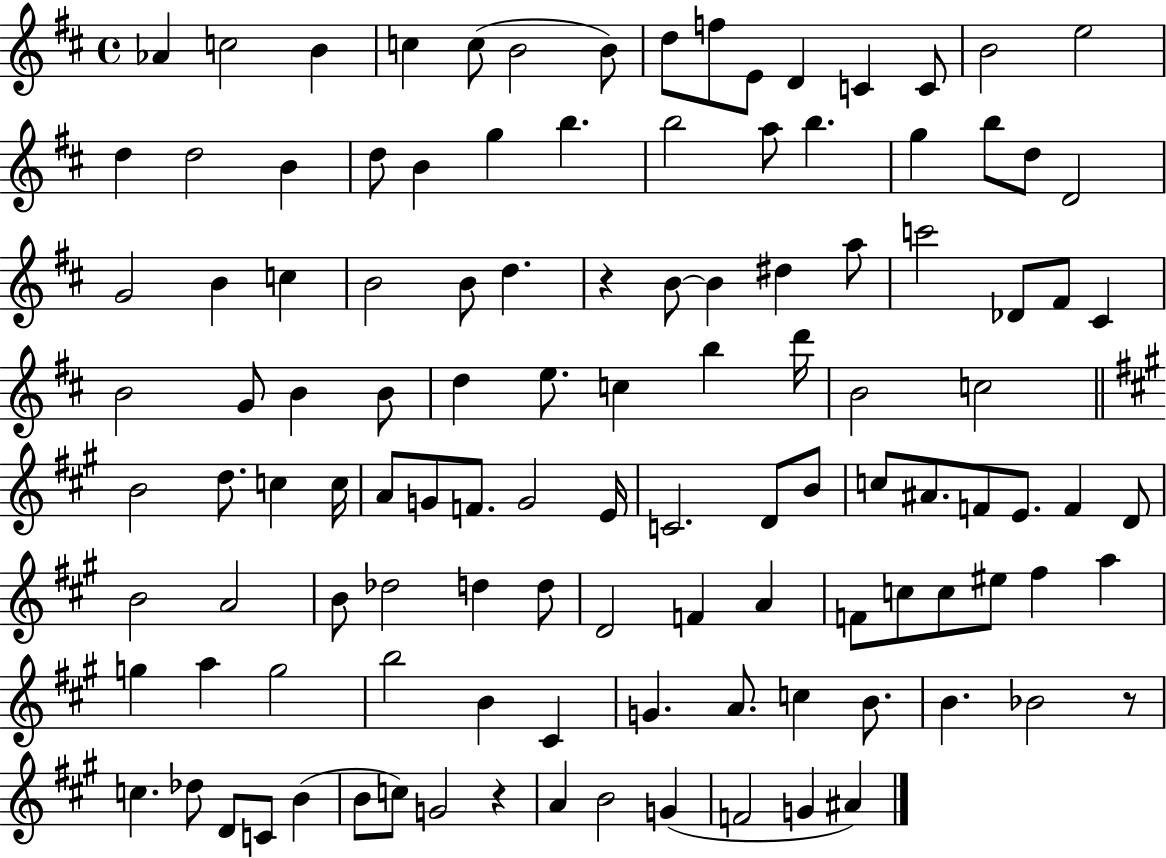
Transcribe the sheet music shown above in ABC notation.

X:1
T:
M:C
L:1/8
K:D
_A2 =c4 B2 | =c2 (=c B4 B) | d =f E D2 =C2 =C | B4 e4 |
d2 d4 B2 | d B2 g2 b3 | b4 a b3 | g2 b d D4 |
G4 B2 =c2 | B4 B d3 | z2 B- B2 ^d2 a | =c'4 _D F ^C2 |
B4 G B2 B | d2 e3/2 =c2 b2 d'/2 | B4 =c4 ||
K:A
B4 d3/2 =c2 =c/2 | A =G =F3/2 =G4 E/2 | =C6 D B | =c ^A3/2 =F E3/2 =F2 D |
B4 A4 | B _d4 =d2 =d | D4 =F2 A2 | =F =c =c ^e ^f2 a2 |
=g2 a2 =g4 | b4 B2 C2 | =G3 A3/2 =c2 B3/2 | B3 _B4 z |
=c3 _d =D =C (B2 | B =c) =G4 z2 | A2 B4 (=G2 | =F4 =G2 ^A2) |]